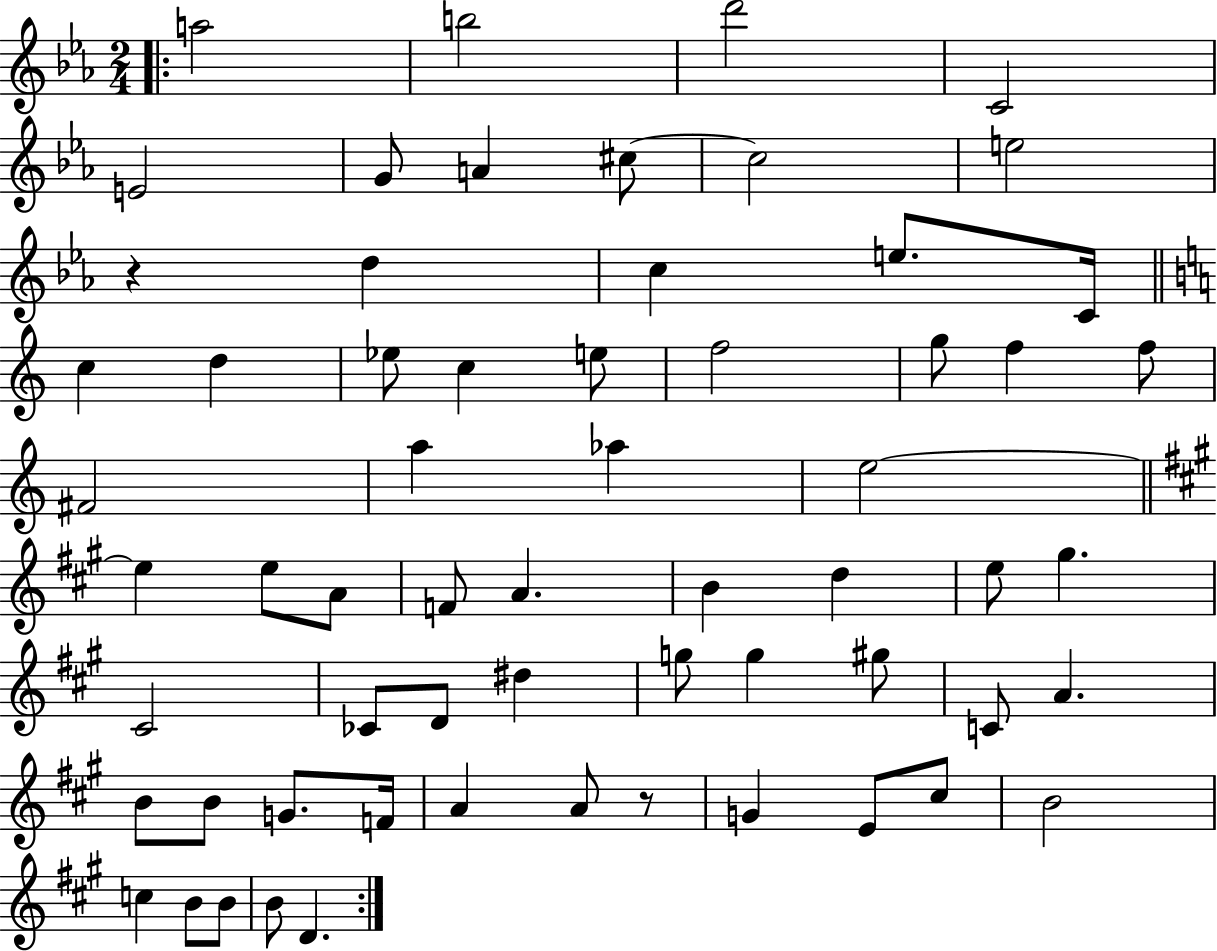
A5/h B5/h D6/h C4/h E4/h G4/e A4/q C#5/e C#5/h E5/h R/q D5/q C5/q E5/e. C4/s C5/q D5/q Eb5/e C5/q E5/e F5/h G5/e F5/q F5/e F#4/h A5/q Ab5/q E5/h E5/q E5/e A4/e F4/e A4/q. B4/q D5/q E5/e G#5/q. C#4/h Cb4/e D4/e D#5/q G5/e G5/q G#5/e C4/e A4/q. B4/e B4/e G4/e. F4/s A4/q A4/e R/e G4/q E4/e C#5/e B4/h C5/q B4/e B4/e B4/e D4/q.